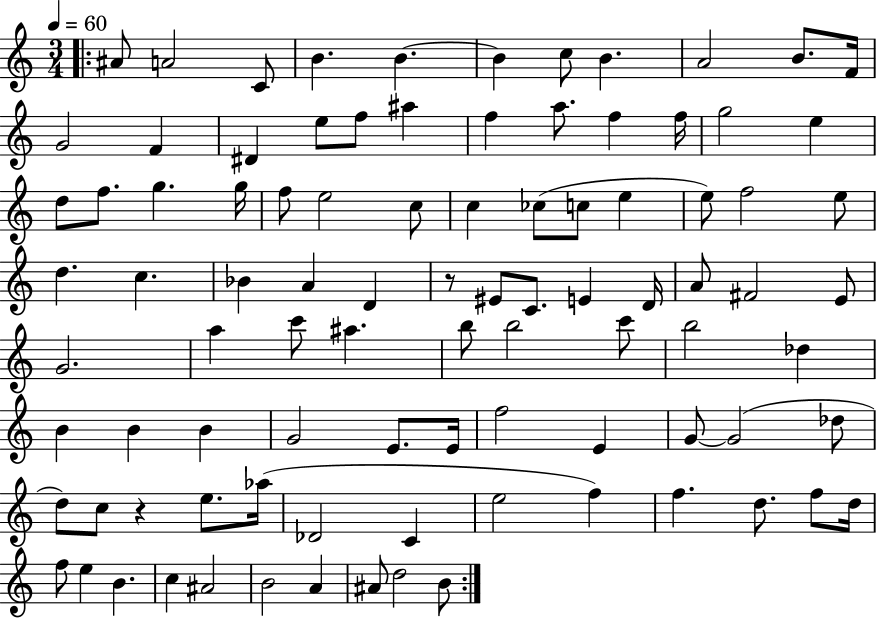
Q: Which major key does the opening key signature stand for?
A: C major